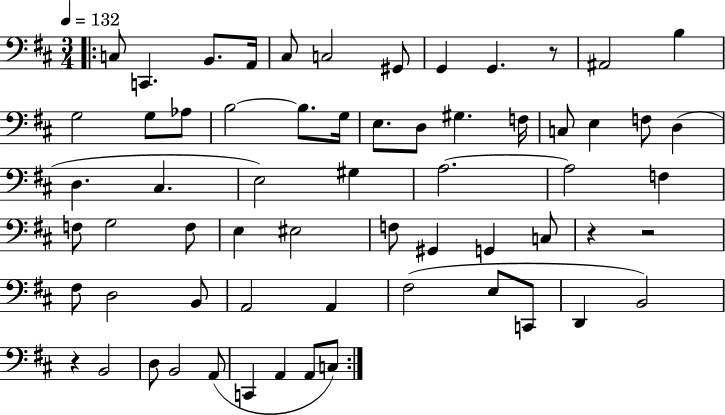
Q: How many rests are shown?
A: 4